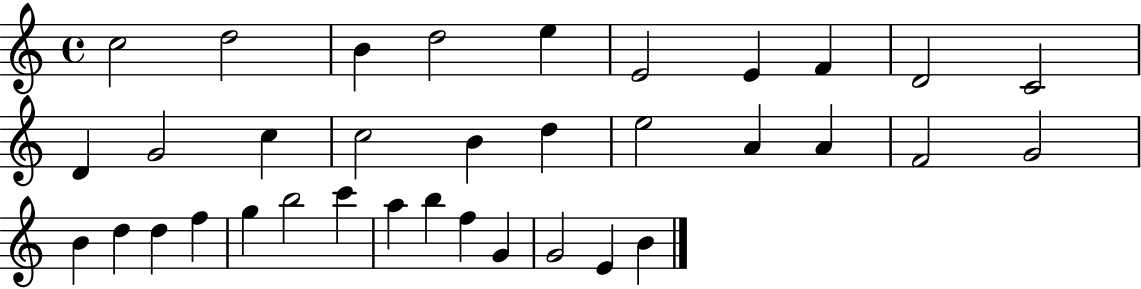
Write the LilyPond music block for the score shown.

{
  \clef treble
  \time 4/4
  \defaultTimeSignature
  \key c \major
  c''2 d''2 | b'4 d''2 e''4 | e'2 e'4 f'4 | d'2 c'2 | \break d'4 g'2 c''4 | c''2 b'4 d''4 | e''2 a'4 a'4 | f'2 g'2 | \break b'4 d''4 d''4 f''4 | g''4 b''2 c'''4 | a''4 b''4 f''4 g'4 | g'2 e'4 b'4 | \break \bar "|."
}